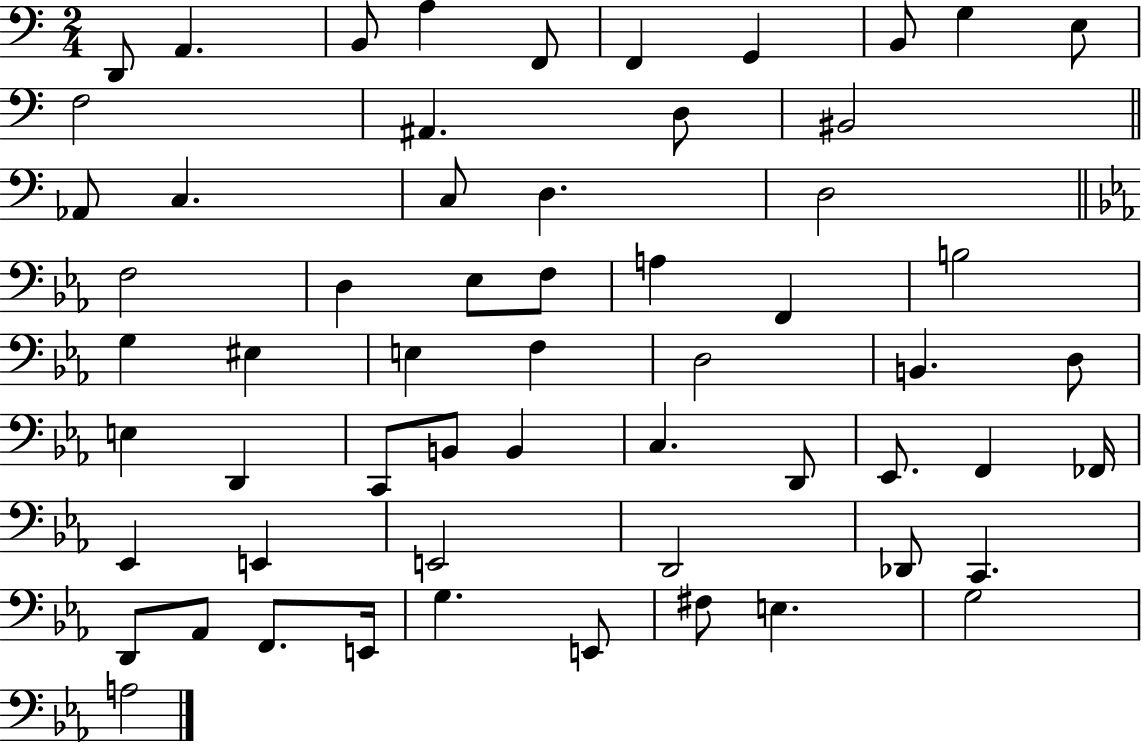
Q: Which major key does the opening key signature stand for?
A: C major